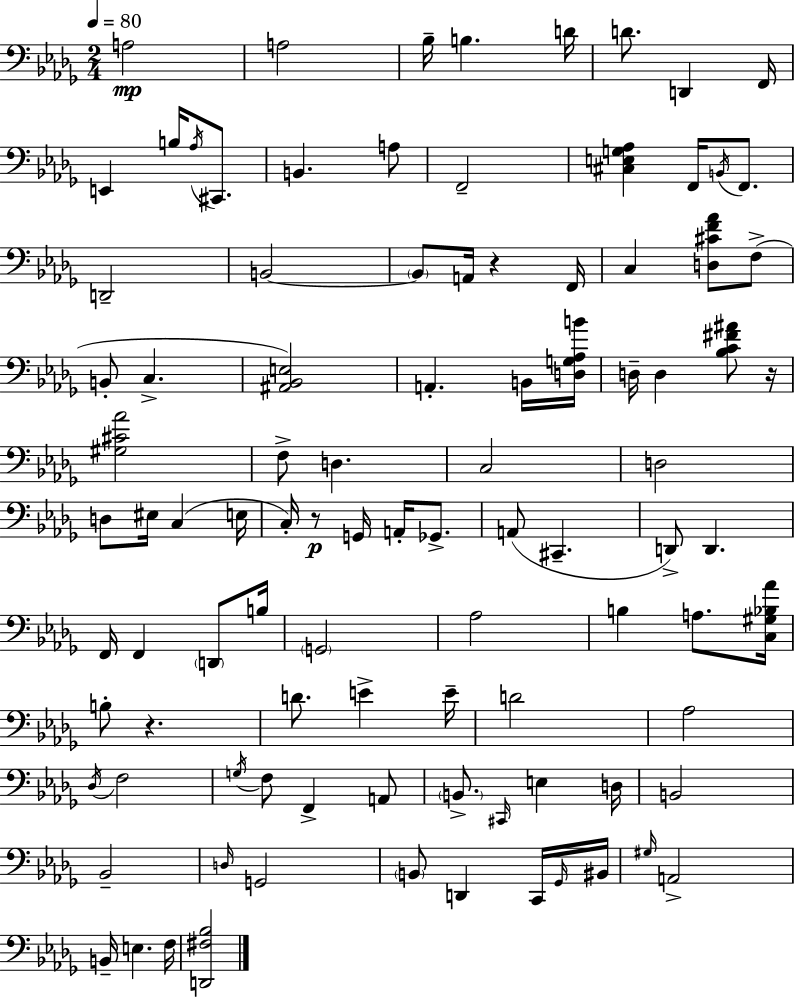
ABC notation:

X:1
T:
M:2/4
L:1/8
Q:1/4=80
K:Bbm clef=bass
!mp!=A,4 | =A,4 | !tenuto!B,/2 =B,3 =D/2 | =D3/2 =D,,2 F,,/2 |
=E,,2 =B,/2 {/A,/2} ^C,,3/2 | =B,,3 =A, | !tenuto!F,,4 | [^C,=E,=G,A,]2 F,,/2 {/=B,,/2} F,,3/2 |
!tenuto!=D,,4 | =B,,4- | =B,, =A,,/2 z2 F,,/2 | C,2 [=D,^CFA] (!accent!F, |
.=B,, !accent!C,3 | [^A,,B,,=E,]4) | .=A,,3 =B,,/2 [=D,=G,_A,=B]/2 | !tenuto!=D,/2 =D,2 [B,C^F^A] z/2 |
[^G,^CA]4 | !accent!F, =D,3 | C,4 | =D,4 |
=D, ^E,/2 (C,2 =E,/2 | .C,/2) !p!z =G,,/2 .=A,,/2 !accent!_G,,3/2 | (=A,, !tenuto!^C,,3 | !accent!=D,,) =D,,3 |
F,,/2 F,,2 =D,, =B,/2 | =G,,4 | A,4 | =B,2 =A,3/2 [C,^G,_B,_A]/2 |
.=B, z3 | =D3/2 !accent!=E2 !tenuto!=E/2 | =D4 | A,4 |
{/D,/2} F,4 | {/=G,/2} F, !accent!F,,2 =A,, | !accent!=B,,3/2 {^C,,/2} =E,2 =D,/2 | =B,,4 |
!tenuto!B,,4 | {=D,/2} =G,,4 | =B,, =D,,2 C,,/2 {G,,/2} ^B,,/2 | {^G,/2} !accent!=A,,4 |
!tenuto!=B,,/2 =E,3 F,/2 | [=D,,^F,B,]4 |]